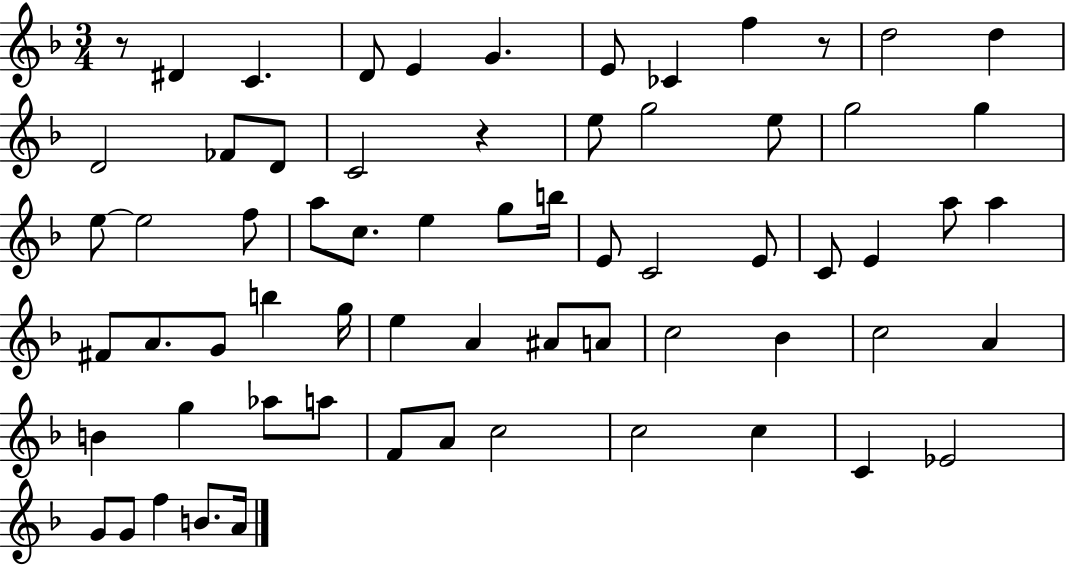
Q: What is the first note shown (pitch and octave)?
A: D#4